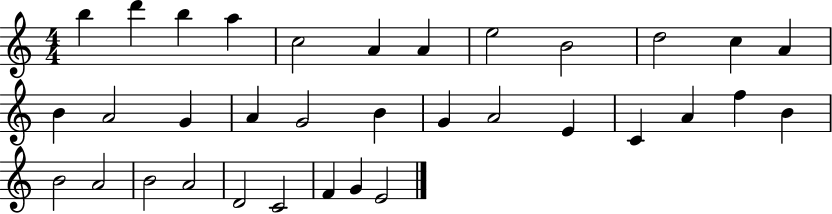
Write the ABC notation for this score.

X:1
T:
M:4/4
L:1/8
K:C
b2 d'2 b2 a2 | c4 A2 A2 | e4 B4 | d4 c2 A2 |
B2 A4 G2 | A2 G4 B2 | G2 A4 E2 | C2 A2 f2 B2 |
B4 A4 | B4 A4 | D4 C4 | F2 G2 E4 |]